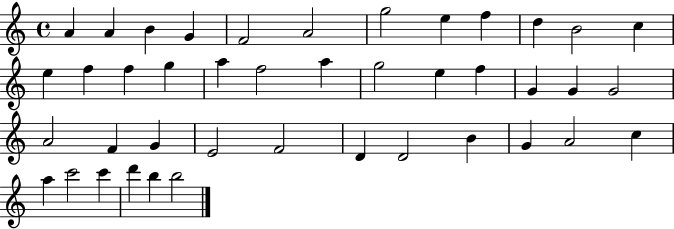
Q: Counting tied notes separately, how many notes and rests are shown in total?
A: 42